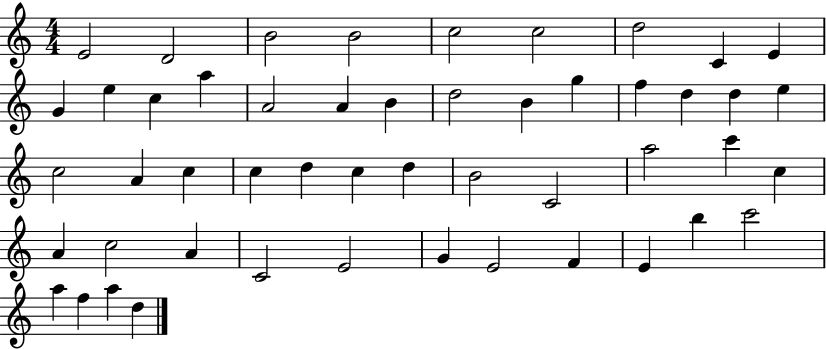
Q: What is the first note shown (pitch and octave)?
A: E4